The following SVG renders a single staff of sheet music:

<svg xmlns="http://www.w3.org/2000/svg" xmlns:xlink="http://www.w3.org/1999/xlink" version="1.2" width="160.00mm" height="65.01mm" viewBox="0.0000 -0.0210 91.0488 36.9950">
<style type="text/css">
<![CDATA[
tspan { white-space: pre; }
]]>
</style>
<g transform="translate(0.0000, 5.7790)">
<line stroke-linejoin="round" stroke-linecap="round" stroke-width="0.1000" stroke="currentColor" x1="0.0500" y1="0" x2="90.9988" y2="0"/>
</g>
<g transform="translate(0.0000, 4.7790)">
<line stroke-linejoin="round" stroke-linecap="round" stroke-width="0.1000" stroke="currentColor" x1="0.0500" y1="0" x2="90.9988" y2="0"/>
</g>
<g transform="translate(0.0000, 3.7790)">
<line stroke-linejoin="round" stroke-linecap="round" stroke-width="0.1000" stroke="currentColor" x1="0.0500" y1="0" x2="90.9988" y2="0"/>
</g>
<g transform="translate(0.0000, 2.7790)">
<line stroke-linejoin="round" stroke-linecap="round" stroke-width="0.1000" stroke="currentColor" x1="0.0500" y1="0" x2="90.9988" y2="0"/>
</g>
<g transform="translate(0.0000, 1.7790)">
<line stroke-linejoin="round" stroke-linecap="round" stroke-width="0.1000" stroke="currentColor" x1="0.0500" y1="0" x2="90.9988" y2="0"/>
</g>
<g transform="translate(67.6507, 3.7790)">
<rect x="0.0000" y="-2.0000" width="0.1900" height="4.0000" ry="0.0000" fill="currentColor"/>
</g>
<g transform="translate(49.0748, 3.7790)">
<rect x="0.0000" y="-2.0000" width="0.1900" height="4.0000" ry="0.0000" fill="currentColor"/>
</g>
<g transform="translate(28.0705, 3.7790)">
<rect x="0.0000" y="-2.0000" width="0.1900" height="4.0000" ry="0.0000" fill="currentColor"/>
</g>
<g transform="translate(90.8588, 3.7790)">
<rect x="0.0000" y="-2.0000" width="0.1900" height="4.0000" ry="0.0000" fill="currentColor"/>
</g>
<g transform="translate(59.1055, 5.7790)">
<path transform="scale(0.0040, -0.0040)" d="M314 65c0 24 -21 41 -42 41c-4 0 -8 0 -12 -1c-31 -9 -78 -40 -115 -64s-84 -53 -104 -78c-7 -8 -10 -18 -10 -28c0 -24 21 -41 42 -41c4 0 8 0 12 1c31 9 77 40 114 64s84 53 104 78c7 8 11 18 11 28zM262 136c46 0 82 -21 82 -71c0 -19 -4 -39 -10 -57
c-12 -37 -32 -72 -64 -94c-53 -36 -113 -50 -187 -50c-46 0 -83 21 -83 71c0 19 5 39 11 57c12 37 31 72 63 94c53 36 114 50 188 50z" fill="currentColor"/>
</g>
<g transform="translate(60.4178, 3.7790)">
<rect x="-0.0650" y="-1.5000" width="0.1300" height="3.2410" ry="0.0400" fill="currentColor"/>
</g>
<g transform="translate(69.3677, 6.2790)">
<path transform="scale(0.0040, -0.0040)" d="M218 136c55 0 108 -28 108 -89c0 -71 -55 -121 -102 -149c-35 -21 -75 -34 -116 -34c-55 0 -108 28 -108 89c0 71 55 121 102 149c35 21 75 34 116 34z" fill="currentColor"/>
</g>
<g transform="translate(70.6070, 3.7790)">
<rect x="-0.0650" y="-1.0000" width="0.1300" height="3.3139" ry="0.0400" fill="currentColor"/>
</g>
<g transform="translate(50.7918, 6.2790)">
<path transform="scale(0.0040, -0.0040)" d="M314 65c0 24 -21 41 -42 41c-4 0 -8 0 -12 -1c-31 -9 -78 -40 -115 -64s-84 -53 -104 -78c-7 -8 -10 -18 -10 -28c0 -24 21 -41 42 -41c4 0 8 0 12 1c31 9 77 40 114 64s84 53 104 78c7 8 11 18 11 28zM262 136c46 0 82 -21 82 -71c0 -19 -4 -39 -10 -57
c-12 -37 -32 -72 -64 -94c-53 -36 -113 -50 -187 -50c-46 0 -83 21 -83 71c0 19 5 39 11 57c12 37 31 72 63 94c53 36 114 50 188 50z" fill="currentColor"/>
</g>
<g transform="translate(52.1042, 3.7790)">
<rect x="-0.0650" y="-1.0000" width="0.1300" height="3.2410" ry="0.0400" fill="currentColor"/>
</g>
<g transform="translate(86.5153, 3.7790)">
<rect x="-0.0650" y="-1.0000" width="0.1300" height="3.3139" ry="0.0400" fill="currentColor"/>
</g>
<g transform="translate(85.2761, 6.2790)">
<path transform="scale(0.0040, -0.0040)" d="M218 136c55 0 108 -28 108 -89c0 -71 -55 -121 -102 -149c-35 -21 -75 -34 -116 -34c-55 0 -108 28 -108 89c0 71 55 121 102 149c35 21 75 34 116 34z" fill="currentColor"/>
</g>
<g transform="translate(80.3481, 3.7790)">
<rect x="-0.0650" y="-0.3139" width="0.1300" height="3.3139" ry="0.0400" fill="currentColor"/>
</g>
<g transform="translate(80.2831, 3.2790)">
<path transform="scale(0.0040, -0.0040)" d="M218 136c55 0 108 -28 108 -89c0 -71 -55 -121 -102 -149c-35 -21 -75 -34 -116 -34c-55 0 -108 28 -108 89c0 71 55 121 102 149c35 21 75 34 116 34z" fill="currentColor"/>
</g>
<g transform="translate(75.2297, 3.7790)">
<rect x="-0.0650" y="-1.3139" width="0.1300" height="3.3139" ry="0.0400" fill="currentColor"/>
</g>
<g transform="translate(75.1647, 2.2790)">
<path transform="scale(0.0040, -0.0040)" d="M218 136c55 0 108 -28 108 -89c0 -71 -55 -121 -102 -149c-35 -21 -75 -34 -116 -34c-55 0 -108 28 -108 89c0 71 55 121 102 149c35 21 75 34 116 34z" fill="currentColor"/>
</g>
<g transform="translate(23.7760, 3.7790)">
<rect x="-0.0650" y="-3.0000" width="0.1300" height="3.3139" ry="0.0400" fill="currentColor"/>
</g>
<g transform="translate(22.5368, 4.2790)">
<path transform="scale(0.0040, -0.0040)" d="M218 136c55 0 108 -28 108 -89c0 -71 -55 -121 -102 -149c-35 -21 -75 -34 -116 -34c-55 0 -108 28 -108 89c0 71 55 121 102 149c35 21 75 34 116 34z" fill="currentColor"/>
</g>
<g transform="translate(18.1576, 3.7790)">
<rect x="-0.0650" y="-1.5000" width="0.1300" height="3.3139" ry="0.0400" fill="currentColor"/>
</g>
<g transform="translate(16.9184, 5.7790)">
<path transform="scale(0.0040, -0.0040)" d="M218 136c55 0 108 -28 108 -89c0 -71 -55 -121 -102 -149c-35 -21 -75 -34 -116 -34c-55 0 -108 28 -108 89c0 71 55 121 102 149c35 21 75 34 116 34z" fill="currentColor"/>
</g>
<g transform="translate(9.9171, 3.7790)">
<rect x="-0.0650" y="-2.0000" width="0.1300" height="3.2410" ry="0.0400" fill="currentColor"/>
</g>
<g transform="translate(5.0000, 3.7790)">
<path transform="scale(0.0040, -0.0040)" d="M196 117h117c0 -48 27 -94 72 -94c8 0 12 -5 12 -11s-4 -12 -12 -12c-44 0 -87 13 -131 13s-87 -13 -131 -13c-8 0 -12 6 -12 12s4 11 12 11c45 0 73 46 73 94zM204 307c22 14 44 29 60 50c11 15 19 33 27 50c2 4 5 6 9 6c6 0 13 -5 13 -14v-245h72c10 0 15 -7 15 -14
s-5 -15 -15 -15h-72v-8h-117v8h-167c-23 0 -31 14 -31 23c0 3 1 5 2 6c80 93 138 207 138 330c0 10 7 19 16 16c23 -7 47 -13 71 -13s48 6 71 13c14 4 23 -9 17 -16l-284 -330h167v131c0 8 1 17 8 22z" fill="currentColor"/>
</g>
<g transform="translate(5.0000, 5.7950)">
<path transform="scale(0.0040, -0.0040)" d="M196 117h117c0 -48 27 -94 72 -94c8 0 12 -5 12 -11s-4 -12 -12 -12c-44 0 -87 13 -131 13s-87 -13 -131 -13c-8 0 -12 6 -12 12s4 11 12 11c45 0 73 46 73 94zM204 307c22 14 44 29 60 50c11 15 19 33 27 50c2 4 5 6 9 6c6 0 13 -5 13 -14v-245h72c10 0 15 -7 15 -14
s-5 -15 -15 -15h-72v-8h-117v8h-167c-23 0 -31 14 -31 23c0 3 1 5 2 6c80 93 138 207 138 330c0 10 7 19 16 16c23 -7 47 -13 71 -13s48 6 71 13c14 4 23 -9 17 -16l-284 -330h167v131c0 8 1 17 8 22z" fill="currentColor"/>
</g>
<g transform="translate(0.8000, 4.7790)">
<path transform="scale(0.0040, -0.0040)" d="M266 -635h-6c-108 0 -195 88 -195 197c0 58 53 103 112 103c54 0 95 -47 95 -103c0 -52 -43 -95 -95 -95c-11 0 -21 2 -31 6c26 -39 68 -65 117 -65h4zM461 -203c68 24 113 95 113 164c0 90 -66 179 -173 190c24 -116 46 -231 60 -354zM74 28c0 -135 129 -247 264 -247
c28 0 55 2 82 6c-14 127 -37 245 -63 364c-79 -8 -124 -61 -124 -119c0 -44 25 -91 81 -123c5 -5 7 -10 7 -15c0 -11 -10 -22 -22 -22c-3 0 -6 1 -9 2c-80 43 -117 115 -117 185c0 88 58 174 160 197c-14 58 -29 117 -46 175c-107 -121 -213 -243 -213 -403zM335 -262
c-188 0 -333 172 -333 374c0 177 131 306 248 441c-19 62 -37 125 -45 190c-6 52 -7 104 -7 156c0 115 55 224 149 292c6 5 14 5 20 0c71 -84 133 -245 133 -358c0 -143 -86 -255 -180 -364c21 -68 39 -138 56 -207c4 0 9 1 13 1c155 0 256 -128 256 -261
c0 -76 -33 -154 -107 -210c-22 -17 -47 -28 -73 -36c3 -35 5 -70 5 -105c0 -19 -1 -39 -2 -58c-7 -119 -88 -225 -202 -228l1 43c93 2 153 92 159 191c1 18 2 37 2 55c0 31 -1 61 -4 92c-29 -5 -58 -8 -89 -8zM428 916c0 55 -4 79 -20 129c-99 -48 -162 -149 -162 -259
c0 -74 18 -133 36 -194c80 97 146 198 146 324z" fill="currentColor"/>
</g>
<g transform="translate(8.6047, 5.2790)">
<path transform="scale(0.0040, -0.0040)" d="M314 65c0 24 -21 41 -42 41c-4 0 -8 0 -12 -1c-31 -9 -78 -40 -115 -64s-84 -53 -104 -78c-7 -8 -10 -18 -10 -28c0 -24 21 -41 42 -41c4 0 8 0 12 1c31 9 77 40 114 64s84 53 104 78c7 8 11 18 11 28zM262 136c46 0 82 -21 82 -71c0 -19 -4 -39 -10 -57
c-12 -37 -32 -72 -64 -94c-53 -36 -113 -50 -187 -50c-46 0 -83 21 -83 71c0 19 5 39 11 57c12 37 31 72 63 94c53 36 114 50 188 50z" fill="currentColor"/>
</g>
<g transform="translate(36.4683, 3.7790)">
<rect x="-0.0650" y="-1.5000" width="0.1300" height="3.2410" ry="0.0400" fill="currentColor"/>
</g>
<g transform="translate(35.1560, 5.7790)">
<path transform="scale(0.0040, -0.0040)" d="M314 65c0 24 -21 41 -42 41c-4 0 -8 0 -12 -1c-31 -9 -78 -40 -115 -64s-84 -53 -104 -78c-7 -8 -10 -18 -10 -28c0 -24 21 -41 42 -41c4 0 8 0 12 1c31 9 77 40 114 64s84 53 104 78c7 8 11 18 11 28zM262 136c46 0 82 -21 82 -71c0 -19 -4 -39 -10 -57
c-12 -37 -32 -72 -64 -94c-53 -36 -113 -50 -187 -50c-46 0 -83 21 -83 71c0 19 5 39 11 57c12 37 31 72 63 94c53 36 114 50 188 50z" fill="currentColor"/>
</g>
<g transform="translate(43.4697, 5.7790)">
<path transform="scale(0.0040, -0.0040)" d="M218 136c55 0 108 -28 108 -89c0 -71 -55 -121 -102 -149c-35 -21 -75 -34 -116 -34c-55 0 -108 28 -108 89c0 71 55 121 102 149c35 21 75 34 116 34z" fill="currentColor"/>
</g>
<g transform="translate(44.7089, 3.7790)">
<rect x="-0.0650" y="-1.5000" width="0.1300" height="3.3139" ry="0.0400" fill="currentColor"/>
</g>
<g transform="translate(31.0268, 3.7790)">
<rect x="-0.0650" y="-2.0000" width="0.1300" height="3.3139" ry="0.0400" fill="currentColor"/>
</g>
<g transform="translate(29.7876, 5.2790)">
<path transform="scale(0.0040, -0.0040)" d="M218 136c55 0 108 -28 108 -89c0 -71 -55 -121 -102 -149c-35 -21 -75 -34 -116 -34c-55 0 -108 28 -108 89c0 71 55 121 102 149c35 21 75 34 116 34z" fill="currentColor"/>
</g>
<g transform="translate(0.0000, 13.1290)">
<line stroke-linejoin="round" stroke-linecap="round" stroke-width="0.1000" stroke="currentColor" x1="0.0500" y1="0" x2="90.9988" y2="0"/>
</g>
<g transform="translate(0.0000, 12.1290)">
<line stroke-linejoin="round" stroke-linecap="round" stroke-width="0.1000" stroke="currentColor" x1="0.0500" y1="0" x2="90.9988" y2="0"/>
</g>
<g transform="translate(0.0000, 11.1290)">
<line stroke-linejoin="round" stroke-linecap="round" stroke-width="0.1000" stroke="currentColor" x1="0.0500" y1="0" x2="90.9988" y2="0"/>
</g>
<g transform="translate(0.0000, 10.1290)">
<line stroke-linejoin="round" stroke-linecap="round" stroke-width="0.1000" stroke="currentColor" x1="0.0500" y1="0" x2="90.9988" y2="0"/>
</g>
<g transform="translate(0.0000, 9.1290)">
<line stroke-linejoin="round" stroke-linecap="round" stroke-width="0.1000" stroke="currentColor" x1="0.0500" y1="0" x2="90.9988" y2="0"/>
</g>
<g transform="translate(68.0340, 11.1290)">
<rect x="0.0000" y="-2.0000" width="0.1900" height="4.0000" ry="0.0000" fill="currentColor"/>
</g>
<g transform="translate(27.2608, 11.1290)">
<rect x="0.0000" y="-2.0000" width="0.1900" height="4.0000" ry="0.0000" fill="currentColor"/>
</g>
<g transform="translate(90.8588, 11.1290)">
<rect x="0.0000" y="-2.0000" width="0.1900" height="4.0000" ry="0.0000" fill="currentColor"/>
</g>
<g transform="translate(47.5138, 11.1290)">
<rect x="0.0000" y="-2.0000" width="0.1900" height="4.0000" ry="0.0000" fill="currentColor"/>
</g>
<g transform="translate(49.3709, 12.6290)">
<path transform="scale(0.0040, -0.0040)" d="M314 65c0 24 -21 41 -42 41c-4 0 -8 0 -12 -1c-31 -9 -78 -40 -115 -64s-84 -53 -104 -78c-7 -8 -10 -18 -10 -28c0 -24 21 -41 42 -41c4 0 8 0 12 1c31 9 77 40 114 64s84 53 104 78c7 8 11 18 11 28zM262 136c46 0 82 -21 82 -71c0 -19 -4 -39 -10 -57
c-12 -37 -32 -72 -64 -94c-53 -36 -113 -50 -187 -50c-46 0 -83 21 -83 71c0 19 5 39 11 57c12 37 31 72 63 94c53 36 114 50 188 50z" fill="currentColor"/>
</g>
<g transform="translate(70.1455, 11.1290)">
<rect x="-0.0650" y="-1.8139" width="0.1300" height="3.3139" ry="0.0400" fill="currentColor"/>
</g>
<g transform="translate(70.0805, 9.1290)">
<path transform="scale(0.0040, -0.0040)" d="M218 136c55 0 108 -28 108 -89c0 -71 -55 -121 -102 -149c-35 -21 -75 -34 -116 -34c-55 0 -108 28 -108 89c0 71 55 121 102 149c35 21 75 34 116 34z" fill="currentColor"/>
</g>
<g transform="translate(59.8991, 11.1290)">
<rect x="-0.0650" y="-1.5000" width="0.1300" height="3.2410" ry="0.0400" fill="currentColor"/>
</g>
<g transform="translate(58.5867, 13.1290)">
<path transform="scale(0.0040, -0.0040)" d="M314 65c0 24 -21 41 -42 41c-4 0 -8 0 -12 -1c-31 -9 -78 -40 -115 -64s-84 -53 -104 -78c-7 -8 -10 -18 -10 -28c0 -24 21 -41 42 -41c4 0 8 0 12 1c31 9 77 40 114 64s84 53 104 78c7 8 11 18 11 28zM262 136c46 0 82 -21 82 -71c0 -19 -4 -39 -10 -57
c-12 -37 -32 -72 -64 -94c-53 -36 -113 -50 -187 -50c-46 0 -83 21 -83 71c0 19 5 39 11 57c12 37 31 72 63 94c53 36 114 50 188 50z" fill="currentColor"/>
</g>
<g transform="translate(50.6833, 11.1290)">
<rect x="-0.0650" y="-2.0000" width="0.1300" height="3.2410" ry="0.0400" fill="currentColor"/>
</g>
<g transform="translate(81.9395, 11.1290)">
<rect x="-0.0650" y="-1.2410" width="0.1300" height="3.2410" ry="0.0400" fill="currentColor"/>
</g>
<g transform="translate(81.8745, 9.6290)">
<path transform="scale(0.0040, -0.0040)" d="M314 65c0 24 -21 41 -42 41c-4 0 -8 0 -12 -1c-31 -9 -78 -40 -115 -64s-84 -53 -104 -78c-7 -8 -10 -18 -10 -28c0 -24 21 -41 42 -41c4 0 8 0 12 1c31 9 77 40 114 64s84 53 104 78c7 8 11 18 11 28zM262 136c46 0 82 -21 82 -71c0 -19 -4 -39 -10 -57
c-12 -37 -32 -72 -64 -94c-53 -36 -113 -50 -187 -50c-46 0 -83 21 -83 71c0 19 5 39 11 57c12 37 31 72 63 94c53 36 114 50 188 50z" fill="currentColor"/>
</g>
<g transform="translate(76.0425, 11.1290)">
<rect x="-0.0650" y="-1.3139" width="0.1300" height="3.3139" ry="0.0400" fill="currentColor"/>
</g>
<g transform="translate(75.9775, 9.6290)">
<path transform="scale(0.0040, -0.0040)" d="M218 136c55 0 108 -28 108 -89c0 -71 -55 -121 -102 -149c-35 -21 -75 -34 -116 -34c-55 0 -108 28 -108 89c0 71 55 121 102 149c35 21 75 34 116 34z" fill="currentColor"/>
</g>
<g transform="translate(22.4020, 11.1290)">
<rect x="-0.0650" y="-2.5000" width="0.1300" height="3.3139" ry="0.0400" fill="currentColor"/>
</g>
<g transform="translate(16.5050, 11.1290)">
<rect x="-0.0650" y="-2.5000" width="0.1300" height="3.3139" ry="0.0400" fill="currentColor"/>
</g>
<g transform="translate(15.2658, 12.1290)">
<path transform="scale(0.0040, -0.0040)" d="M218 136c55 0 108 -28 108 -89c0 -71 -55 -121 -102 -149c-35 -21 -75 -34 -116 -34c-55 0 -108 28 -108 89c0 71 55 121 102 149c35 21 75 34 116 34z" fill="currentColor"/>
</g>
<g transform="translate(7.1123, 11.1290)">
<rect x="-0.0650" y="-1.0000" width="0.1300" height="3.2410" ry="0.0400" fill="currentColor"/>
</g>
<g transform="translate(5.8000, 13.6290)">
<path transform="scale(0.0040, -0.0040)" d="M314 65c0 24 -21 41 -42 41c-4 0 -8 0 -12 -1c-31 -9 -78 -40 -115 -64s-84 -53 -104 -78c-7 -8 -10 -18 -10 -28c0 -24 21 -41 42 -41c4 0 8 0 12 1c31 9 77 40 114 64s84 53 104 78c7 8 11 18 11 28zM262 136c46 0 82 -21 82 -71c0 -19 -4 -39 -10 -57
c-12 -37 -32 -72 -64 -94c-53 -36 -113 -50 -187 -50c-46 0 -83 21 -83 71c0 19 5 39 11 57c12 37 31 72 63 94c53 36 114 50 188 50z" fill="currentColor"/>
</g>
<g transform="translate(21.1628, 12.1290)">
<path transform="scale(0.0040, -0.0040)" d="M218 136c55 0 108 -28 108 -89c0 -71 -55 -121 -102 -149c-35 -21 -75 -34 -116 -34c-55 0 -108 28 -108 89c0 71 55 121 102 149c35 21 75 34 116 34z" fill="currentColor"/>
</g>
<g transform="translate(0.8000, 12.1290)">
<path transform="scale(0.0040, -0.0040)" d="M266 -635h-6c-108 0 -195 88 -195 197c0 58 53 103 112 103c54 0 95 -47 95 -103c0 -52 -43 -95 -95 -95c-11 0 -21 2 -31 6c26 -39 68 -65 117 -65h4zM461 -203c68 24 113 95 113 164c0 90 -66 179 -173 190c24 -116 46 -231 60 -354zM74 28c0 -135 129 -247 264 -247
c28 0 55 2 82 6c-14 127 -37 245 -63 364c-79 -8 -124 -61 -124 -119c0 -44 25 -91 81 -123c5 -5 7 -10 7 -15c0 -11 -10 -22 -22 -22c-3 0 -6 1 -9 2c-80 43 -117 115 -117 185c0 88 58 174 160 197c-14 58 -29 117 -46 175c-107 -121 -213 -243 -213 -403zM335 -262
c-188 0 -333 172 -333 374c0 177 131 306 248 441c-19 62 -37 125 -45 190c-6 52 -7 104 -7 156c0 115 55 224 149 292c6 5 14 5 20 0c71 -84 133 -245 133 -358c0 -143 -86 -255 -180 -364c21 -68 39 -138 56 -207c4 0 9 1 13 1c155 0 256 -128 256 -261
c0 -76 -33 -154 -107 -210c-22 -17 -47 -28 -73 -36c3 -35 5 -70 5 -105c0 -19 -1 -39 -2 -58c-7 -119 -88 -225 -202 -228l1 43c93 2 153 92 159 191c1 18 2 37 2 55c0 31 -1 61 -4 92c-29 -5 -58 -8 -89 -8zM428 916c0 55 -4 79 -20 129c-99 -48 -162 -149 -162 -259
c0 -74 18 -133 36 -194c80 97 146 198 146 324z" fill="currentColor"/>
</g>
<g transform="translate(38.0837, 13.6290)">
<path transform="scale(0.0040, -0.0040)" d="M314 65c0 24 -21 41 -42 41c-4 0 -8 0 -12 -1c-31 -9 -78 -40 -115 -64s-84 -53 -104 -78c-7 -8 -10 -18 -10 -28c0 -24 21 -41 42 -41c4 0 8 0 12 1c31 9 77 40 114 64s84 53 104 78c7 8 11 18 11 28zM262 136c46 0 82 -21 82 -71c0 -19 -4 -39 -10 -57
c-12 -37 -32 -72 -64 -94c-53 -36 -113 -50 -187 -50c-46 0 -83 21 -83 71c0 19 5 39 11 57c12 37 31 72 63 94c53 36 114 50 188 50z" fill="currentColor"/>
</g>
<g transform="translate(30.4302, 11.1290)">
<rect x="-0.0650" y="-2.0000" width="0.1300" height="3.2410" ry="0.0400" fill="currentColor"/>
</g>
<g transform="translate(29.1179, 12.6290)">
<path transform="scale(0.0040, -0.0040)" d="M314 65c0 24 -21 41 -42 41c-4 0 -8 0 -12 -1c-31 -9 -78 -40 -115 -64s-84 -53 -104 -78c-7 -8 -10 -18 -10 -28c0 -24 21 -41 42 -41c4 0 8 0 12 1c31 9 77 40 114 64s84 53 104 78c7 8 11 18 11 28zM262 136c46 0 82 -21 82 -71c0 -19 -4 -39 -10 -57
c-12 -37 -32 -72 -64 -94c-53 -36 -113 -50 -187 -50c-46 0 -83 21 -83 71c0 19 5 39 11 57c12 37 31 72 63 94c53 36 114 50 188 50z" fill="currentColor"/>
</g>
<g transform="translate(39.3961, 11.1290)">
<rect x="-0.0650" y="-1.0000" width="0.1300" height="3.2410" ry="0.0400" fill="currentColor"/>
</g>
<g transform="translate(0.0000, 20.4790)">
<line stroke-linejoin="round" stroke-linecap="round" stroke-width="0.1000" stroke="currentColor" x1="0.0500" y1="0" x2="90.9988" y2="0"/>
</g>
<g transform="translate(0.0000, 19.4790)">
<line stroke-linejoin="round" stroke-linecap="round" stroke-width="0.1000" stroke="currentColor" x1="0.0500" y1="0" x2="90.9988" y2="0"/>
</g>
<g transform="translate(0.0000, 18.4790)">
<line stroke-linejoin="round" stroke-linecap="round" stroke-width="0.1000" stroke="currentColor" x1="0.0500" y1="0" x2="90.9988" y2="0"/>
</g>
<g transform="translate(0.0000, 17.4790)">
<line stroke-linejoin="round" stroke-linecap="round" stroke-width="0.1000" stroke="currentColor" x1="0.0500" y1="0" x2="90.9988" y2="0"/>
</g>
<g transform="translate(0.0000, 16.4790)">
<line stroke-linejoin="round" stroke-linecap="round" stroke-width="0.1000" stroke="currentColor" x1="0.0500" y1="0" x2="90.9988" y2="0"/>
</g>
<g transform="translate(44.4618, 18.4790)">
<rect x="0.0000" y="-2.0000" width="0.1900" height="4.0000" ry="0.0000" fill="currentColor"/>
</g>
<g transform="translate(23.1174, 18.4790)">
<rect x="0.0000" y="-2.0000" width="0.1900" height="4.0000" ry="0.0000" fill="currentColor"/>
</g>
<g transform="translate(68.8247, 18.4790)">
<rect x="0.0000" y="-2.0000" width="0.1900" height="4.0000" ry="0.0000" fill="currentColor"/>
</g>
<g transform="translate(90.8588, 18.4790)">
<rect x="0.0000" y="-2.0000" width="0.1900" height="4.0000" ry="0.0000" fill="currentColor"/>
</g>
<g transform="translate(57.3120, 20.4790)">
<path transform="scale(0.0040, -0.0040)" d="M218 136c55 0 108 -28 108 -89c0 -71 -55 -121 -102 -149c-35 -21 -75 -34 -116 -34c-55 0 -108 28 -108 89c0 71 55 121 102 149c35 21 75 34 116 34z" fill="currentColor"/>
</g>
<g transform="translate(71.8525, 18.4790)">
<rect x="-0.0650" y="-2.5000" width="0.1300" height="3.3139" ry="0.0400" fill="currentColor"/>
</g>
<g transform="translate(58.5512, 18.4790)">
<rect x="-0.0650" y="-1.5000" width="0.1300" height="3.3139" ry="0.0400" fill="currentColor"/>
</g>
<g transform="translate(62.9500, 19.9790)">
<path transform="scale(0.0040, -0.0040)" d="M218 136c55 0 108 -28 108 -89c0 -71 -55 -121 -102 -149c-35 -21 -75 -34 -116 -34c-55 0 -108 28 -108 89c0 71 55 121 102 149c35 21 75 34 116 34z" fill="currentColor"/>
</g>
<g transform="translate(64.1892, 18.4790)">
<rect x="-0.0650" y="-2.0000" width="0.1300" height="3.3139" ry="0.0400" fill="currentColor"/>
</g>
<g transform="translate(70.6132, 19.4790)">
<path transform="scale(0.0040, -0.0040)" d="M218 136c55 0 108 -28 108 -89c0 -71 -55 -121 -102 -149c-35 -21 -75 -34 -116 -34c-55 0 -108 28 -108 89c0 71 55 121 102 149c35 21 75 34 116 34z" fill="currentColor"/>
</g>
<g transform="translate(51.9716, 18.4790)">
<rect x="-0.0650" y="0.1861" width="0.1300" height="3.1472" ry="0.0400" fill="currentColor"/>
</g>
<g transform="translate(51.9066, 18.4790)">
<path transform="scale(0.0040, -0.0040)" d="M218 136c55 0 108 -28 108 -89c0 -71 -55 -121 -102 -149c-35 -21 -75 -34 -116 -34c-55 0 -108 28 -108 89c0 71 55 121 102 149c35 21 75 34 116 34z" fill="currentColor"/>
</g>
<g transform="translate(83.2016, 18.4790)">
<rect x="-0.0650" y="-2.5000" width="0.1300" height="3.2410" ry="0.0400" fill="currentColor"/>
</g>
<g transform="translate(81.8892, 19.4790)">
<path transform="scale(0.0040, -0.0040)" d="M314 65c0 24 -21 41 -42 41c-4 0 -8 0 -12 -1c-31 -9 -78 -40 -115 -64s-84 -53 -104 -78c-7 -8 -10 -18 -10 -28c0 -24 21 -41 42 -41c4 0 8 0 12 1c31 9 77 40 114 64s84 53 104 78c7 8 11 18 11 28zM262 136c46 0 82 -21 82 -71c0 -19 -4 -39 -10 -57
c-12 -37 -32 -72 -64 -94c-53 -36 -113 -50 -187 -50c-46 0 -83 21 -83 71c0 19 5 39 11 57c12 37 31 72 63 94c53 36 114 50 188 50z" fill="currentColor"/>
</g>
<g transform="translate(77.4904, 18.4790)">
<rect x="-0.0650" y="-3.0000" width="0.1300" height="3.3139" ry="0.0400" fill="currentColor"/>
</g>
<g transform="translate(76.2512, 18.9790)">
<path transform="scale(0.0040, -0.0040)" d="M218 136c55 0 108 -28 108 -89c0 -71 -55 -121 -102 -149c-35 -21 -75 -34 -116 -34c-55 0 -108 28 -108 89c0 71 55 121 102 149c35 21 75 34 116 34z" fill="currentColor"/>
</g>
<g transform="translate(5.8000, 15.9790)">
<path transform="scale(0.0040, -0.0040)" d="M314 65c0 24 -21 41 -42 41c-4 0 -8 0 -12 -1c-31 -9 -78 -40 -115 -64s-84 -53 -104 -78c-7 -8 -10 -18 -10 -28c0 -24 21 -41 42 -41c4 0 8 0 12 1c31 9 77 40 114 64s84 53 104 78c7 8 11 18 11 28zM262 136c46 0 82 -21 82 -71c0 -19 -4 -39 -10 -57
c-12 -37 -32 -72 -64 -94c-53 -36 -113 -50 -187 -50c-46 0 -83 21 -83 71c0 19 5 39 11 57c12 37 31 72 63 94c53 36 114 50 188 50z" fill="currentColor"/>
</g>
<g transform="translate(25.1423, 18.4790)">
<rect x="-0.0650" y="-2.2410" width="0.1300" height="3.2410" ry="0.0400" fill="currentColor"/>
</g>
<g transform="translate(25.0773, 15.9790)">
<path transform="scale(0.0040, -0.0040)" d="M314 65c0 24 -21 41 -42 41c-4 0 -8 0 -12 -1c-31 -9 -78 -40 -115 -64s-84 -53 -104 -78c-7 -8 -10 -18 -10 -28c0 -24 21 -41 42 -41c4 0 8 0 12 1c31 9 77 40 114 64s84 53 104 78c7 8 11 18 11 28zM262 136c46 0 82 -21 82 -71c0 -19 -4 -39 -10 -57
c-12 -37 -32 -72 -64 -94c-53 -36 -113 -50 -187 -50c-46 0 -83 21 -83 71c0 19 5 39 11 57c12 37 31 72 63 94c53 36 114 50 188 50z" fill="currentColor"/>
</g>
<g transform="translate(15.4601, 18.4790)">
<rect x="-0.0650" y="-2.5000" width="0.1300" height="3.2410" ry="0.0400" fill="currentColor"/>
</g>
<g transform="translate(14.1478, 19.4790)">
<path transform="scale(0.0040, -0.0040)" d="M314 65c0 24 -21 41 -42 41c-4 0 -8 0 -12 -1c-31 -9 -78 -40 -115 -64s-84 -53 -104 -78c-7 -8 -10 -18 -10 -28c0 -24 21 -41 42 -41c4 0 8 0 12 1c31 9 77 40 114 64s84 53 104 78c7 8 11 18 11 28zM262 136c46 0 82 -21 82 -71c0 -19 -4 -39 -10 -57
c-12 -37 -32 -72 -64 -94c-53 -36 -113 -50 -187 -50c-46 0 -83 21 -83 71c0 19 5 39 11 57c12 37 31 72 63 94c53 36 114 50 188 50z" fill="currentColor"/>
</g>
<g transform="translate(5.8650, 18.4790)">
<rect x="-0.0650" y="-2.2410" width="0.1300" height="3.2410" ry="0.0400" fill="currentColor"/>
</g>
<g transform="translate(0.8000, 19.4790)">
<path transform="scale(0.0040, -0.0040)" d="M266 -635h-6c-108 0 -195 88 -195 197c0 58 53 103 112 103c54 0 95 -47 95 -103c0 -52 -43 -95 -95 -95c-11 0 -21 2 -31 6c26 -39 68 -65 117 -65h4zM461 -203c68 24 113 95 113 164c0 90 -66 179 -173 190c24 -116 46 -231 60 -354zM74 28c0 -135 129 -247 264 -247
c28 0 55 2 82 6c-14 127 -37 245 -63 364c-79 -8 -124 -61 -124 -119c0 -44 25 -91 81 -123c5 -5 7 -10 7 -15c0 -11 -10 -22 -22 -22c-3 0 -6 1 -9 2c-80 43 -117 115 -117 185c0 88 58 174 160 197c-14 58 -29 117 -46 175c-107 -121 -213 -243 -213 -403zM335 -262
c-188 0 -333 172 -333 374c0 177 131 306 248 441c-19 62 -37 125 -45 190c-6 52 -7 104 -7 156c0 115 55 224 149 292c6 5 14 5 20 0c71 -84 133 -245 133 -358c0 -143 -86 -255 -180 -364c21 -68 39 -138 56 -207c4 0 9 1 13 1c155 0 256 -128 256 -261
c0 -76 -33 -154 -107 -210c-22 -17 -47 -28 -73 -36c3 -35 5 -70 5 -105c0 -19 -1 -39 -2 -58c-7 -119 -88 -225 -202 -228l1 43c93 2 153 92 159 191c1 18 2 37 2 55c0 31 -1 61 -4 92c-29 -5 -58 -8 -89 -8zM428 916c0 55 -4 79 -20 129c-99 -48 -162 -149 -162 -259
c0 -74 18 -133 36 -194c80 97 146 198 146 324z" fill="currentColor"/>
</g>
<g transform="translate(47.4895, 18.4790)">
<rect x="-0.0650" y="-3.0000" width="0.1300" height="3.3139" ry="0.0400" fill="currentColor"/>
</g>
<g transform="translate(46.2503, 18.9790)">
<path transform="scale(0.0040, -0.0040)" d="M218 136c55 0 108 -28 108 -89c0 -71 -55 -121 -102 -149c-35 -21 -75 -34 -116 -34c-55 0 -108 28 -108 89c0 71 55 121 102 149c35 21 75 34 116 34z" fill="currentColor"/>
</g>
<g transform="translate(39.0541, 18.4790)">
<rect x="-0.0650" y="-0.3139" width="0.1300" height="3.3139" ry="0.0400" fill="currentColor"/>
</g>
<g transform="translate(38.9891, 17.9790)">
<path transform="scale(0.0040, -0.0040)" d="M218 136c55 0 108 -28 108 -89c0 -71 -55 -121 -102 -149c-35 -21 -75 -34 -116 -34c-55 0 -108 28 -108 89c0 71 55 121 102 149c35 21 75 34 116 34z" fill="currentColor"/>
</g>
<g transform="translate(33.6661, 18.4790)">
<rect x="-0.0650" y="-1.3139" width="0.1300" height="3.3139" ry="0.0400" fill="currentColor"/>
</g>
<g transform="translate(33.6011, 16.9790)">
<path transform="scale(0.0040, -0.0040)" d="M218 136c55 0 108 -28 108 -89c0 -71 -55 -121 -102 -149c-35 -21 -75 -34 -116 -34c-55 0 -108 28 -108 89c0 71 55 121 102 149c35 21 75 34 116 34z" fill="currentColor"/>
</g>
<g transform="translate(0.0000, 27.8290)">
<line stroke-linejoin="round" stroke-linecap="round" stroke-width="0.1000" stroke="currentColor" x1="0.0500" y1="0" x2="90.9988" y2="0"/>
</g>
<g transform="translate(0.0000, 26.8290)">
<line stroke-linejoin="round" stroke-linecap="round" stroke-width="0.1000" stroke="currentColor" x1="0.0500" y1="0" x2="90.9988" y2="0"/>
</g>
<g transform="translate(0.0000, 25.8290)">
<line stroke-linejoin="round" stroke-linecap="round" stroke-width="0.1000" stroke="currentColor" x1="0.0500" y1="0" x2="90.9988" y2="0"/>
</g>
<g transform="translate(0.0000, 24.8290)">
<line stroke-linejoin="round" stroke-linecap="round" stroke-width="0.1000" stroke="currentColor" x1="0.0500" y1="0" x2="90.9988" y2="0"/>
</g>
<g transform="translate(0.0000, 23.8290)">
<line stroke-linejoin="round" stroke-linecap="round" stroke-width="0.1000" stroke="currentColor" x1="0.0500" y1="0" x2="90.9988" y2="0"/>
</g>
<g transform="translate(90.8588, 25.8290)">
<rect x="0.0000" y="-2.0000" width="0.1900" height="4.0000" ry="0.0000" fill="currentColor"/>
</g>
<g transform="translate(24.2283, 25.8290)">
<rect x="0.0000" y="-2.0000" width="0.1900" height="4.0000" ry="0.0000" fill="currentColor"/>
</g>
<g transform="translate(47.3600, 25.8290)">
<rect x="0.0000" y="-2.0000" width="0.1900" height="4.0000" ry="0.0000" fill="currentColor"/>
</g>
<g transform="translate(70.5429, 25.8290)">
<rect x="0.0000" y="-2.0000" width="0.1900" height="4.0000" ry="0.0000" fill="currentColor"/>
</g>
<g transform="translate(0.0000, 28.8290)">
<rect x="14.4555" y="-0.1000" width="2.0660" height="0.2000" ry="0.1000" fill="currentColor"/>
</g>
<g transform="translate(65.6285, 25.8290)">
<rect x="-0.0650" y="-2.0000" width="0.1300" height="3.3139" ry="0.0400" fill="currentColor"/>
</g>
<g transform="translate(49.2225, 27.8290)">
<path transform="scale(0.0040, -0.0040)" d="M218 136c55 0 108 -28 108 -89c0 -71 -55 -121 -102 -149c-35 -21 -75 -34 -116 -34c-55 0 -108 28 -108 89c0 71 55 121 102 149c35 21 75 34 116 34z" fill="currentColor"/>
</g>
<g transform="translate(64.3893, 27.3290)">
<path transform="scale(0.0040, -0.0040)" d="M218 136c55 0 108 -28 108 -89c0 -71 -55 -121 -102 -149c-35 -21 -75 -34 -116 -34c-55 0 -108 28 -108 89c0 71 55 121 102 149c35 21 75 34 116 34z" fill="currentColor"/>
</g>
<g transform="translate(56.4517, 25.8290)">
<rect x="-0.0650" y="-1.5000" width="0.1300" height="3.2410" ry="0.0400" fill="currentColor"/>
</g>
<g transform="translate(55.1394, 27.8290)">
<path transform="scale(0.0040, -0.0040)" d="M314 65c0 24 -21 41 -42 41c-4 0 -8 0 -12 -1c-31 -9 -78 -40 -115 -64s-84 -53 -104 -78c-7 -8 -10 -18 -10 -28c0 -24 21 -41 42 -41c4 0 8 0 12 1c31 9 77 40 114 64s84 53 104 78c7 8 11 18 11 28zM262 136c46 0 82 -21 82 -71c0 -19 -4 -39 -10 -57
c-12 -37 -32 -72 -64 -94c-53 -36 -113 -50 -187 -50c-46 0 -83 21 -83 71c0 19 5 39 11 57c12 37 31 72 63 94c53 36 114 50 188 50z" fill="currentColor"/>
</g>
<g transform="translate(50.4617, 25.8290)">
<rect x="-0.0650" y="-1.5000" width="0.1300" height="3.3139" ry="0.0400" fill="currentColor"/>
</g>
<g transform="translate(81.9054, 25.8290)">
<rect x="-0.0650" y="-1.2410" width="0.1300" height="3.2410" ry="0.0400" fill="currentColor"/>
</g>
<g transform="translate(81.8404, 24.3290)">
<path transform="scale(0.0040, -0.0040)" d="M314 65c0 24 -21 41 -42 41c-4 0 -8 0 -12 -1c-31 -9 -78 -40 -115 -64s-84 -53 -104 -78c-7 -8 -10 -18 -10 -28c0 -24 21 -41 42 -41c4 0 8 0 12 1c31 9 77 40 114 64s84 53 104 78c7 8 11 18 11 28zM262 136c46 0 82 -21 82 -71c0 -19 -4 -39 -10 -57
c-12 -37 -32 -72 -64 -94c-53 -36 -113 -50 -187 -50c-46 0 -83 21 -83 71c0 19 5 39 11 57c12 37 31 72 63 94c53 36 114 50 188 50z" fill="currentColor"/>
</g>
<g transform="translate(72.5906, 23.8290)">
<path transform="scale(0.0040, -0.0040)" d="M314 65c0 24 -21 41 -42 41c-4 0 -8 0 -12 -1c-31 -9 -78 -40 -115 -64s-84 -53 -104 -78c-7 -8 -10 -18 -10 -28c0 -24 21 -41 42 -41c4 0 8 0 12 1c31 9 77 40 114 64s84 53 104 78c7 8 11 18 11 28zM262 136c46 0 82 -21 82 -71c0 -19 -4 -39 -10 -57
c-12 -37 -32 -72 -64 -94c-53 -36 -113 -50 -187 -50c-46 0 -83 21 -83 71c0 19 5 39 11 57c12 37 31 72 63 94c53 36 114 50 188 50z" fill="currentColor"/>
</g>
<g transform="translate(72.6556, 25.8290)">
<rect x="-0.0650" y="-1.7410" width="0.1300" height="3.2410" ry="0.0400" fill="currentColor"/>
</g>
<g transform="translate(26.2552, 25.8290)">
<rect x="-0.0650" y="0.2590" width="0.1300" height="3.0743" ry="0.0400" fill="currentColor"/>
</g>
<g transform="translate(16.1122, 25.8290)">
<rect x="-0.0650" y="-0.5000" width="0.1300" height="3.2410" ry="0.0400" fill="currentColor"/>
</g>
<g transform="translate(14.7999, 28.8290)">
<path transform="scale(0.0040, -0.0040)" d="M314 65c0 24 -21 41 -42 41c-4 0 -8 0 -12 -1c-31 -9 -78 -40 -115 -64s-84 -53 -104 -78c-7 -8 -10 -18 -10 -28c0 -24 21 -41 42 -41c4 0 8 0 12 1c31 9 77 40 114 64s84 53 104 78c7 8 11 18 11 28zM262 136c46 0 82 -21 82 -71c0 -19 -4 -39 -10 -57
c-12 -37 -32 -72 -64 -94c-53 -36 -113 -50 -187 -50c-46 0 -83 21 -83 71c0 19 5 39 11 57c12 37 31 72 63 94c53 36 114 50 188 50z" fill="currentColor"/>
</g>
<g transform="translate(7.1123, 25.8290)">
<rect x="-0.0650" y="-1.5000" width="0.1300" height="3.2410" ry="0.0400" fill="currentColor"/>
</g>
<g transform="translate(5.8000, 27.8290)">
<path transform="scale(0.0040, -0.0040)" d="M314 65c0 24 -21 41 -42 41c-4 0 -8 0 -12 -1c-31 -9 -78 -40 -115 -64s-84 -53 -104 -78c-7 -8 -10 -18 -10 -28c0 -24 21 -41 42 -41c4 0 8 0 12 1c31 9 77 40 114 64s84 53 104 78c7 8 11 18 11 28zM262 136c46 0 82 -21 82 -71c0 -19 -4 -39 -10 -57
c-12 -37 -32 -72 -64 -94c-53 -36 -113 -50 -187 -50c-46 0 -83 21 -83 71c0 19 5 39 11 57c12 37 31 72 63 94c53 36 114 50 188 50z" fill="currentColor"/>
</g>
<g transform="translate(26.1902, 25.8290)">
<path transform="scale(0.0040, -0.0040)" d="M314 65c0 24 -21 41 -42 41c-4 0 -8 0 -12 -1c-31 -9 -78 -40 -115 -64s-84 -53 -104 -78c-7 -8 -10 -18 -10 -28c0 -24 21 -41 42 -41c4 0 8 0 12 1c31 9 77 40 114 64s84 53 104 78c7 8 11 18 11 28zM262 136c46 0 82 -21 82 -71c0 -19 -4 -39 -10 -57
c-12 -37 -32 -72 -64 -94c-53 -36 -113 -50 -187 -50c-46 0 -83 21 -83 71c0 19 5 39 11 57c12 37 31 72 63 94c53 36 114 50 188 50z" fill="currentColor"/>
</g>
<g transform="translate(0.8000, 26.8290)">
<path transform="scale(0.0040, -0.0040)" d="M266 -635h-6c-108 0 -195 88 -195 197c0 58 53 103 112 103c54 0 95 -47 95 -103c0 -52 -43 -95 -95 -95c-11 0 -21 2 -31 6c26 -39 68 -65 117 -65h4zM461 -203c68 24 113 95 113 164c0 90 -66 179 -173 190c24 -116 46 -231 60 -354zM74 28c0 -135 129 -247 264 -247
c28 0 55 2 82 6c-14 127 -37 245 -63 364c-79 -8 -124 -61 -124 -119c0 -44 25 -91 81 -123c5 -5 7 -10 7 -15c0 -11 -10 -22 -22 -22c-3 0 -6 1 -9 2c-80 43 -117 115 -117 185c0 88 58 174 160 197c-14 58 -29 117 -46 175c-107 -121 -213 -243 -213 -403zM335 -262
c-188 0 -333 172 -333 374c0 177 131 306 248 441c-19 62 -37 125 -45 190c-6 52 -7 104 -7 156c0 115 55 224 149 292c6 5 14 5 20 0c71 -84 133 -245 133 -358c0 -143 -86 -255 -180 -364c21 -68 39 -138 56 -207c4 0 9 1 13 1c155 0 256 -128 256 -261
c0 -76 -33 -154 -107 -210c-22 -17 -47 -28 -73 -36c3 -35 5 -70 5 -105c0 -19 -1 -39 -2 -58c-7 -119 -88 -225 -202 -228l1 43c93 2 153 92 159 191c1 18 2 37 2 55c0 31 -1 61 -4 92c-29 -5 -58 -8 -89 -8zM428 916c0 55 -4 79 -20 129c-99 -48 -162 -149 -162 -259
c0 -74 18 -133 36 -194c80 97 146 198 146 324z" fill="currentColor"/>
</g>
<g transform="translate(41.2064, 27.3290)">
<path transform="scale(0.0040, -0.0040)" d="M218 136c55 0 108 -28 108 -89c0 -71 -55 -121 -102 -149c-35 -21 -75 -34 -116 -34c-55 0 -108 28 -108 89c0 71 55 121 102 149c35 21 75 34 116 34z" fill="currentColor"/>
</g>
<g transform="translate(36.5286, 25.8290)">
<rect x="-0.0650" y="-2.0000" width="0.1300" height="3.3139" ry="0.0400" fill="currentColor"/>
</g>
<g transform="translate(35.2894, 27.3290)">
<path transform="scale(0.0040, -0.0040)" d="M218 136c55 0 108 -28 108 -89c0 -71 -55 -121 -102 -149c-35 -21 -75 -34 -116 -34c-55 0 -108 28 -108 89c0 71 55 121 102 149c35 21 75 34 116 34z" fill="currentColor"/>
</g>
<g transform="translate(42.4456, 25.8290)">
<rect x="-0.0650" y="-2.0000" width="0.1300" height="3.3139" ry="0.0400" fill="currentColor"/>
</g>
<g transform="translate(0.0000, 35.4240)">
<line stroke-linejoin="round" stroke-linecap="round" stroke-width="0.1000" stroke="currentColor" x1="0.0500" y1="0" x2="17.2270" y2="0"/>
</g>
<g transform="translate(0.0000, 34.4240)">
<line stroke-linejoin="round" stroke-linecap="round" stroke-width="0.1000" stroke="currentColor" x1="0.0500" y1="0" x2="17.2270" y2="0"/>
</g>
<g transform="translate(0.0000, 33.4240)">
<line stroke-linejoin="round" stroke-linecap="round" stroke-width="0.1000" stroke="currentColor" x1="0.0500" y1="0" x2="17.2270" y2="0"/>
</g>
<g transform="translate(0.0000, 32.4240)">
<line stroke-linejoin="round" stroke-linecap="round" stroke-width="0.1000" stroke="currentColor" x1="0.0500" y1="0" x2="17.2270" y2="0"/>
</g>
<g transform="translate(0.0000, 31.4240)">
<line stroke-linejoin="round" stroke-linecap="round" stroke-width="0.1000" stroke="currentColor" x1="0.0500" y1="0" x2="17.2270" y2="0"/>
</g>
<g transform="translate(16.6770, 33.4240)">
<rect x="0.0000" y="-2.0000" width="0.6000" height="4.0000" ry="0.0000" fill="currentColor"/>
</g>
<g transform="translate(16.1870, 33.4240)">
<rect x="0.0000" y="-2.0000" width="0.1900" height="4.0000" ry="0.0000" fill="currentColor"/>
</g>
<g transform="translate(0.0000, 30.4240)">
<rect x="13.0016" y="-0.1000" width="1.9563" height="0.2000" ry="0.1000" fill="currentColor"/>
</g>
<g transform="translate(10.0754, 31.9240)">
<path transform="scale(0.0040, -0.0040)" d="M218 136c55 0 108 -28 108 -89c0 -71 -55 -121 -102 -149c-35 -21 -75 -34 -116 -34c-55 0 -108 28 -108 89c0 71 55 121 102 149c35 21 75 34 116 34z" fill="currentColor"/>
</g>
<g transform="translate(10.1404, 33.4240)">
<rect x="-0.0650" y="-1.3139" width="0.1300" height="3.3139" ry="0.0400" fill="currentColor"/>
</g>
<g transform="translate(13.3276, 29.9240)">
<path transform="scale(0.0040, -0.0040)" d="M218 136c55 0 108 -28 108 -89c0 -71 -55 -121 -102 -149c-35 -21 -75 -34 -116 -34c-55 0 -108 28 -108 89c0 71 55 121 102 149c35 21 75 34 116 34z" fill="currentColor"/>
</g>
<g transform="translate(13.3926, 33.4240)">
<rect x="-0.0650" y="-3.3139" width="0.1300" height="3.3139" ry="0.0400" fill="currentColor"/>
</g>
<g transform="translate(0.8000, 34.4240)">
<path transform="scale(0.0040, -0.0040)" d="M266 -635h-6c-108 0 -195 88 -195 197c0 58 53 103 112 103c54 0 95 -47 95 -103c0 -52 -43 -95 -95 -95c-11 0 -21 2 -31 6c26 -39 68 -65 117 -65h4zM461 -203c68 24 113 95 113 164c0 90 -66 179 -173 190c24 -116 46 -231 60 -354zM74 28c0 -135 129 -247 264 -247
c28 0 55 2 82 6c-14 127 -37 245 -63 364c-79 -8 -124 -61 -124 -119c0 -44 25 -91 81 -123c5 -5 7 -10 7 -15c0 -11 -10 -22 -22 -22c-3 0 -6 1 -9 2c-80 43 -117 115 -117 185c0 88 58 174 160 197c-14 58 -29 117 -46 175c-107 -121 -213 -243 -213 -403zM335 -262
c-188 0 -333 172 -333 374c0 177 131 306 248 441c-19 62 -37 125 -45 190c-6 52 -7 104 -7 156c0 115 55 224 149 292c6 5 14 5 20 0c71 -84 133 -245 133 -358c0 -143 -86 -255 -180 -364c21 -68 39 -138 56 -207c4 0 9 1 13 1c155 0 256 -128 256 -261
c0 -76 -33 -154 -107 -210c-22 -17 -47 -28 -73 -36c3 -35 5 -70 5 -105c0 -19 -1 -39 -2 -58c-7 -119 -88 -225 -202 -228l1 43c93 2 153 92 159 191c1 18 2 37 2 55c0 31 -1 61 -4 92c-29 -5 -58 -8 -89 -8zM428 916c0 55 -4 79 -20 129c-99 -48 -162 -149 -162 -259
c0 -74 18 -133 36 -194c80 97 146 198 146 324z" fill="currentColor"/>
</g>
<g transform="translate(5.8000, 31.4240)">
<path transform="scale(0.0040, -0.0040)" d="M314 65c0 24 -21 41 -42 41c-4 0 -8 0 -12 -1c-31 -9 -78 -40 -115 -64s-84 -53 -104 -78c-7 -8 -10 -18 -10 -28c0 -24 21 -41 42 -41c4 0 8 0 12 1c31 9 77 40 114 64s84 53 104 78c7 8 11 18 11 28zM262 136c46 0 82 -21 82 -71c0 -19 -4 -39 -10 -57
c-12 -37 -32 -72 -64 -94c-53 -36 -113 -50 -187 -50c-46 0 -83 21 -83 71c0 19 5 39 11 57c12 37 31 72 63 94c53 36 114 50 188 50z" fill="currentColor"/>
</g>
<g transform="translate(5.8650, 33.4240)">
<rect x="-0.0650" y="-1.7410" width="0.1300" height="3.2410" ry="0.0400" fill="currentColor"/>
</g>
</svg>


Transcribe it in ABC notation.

X:1
T:
M:4/4
L:1/8
K:C
F4 E2 A2 | F2 E4 E2 | D4 E4 | D2 e2 c2 D2 |
D4 G2 G2 | F4 D4 | F4 E4 | f2 e2 e4 |
g4 G4 | g4 e2 c2 | A2 B2 E2 F2 | G2 A2 G4 |
E4 C4 | B4 F2 F2 | E2 E4 F2 | f4 e4 |
f4 e2 b2 |]